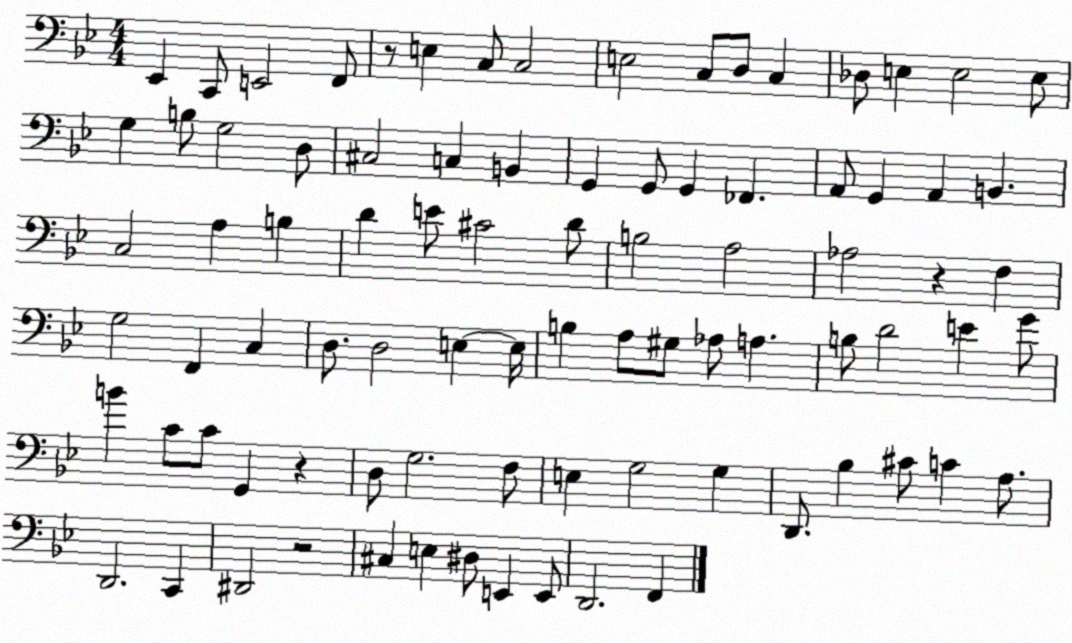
X:1
T:
M:4/4
L:1/8
K:Bb clef=bass
E,,2 C,, =E,,4 F,, | z =E,2 C, C,4 | =E,4 C, D, C,2 | _D, =E,2 =E,4 =E, |
G,2 =B, G,4 D, | ^C,4 =C,2 =B,,2 | G,,2 G,, G,,2 _F,,3 | A,, G,,2 A,,2 =B,,3 |
C,4 A,2 =B,2 | D2 =E ^C4 D | =B,4 A,4 | _A,4 z2 F,2 |
G,4 F,,2 C,2 | D,3/2 D,4 =E,2- =E,/2 | =B,2 A, ^G, _A, =A,3 | =B, D4 =E2 G |
=B2 C C G,,2 z2 | D, G,6 F, | =E,2 G,4 G,2 | D,,3/2 B,2 ^C =C2 A,3/2 |
D,,6 C,,2 | ^D,,4 z4 | ^C,2 =E,2 ^D, =E,,2 =E,, | D,,6 F,,2 |]